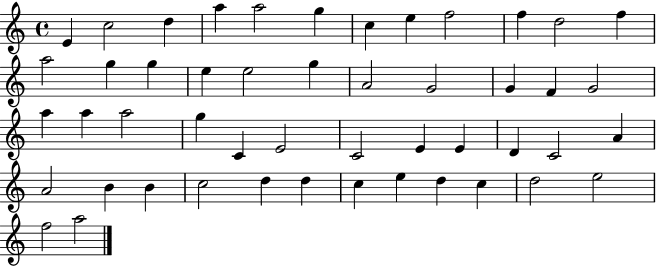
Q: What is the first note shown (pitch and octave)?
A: E4